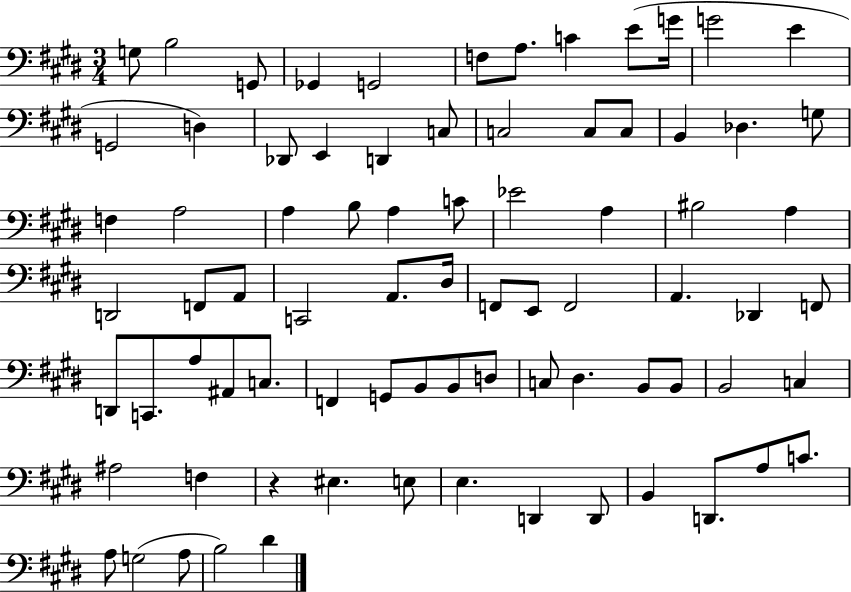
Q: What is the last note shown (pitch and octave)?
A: D#4